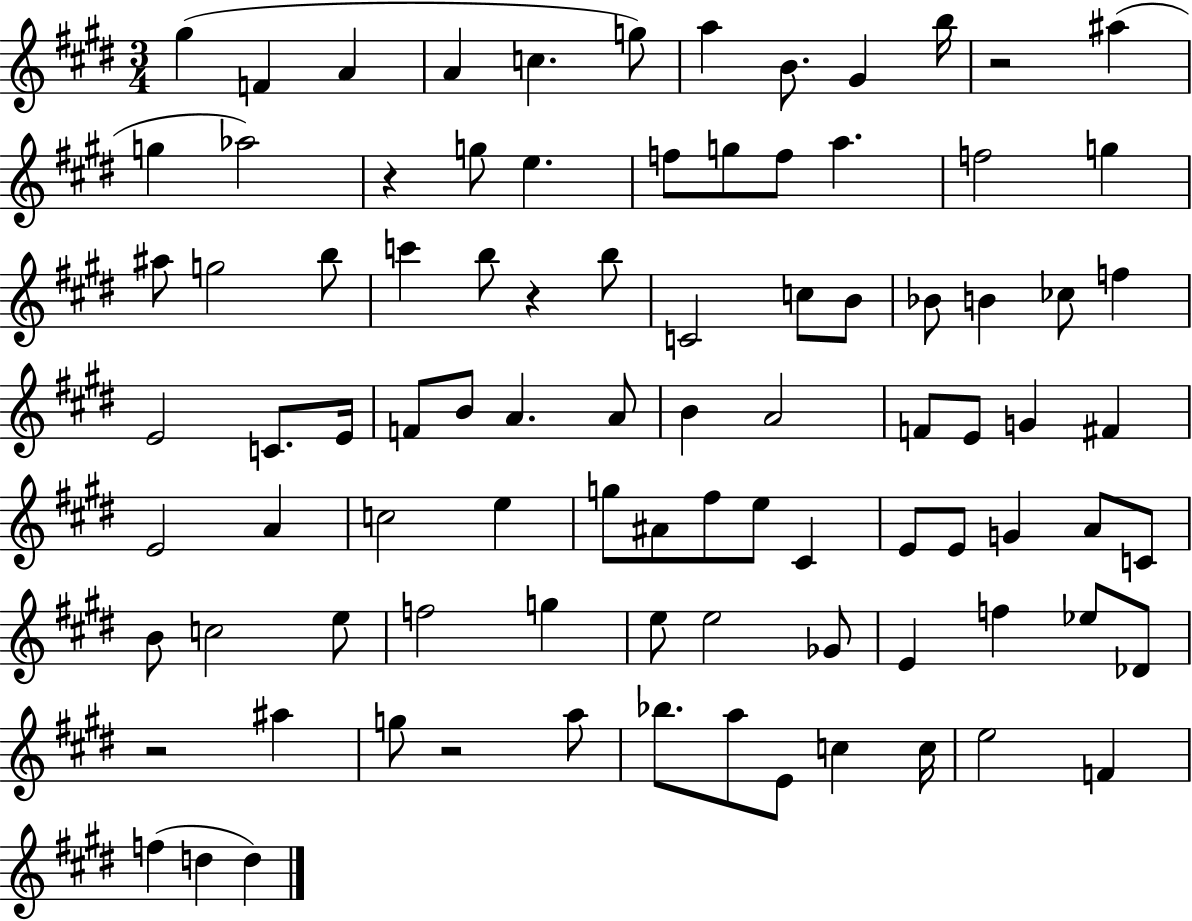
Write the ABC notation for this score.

X:1
T:
M:3/4
L:1/8
K:E
(g2 =F2 A2 | A2 =c3 =g) | a2 B3/2 G2 b/2 | z4 (^a2 |
=g2 _a4) | z2 =g e3 | =f =g =f a3 | =f4 =g2 |
^a =g4 b | =c'2 b z2 b | =C4 =c B | _B =B2 _c =f2 |
E4 =C3/2 E/2 | =F B A3 A | B2 A4 | =F E =G2 ^F2 |
E4 A2 | =c4 e2 | =g ^A f e C2 | E E =G2 A =C |
B =c4 e | =f4 =g2 | e e4 _G | E2 =f2 _e _D |
z4 ^a2 | =g z4 a | _b3/2 a E =c2 =c/2 | e4 =F2 |
(=f2 =d2 =d2) |]